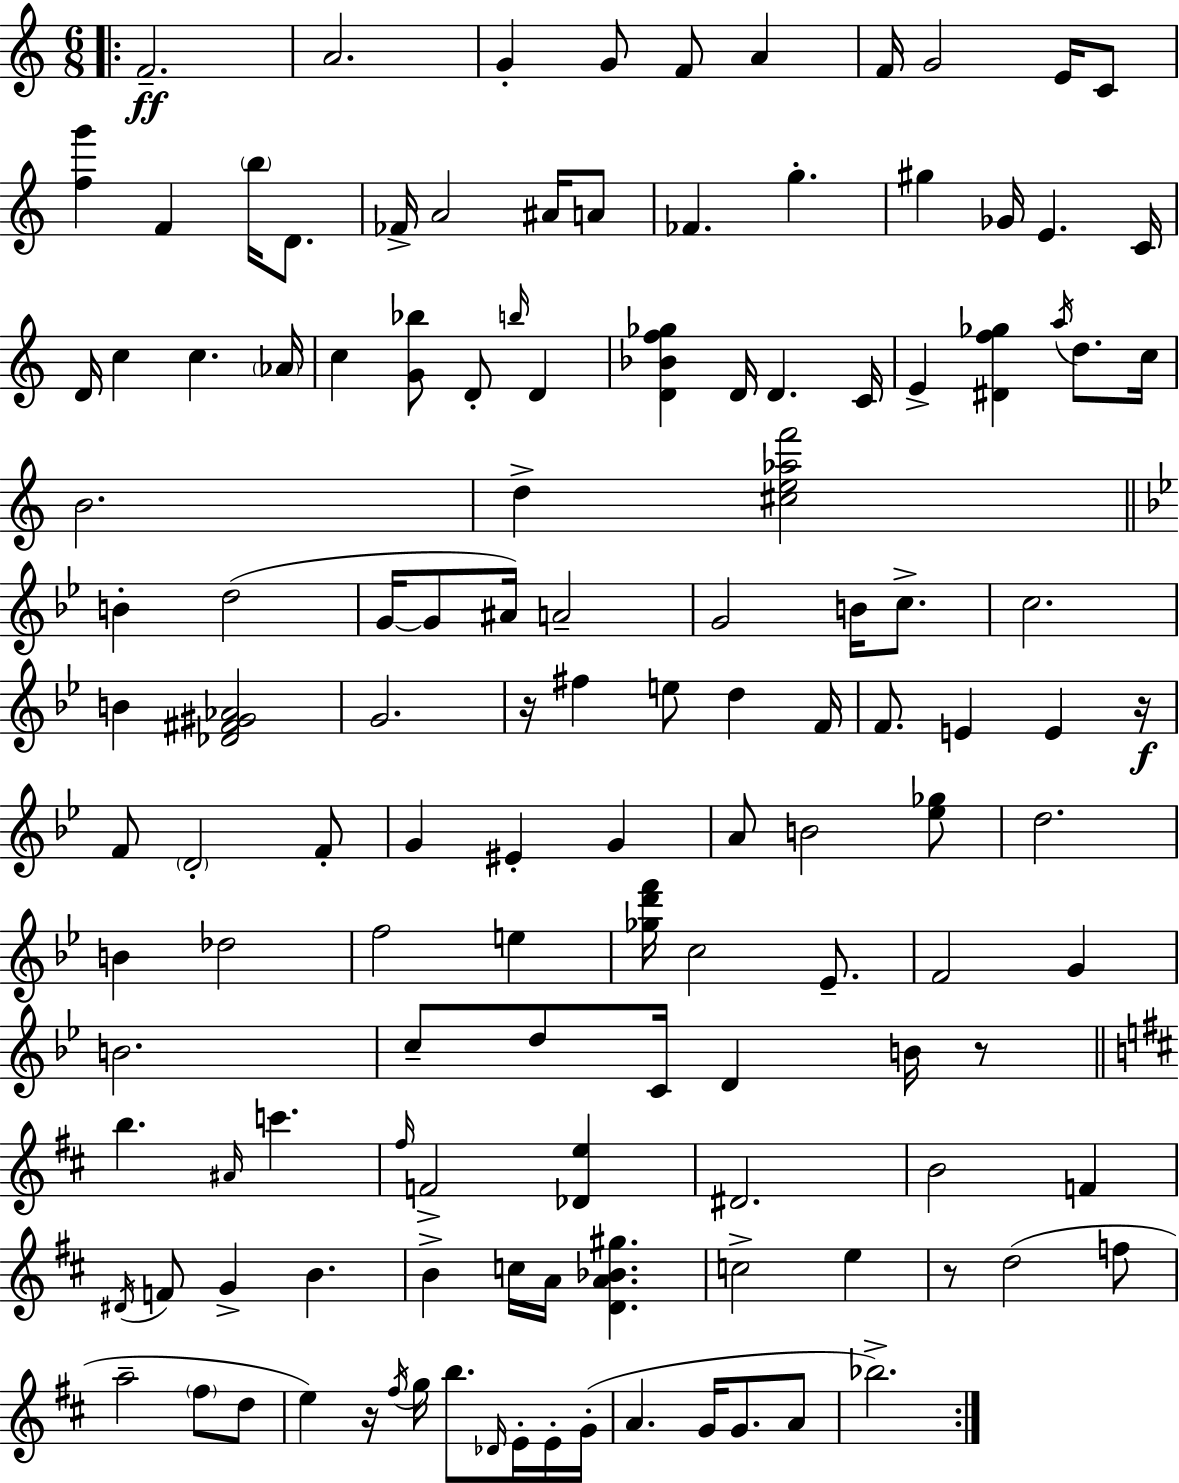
{
  \clef treble
  \numericTimeSignature
  \time 6/8
  \key c \major
  \repeat volta 2 { \bar ".|:" f'2.--\ff | a'2. | g'4-. g'8 f'8 a'4 | f'16 g'2 e'16 c'8 | \break <f'' g'''>4 f'4 \parenthesize b''16 d'8. | fes'16-> a'2 ais'16 a'8 | fes'4. g''4.-. | gis''4 ges'16 e'4. c'16 | \break d'16 c''4 c''4. \parenthesize aes'16 | c''4 <g' bes''>8 d'8-. \grace { b''16 } d'4 | <d' bes' f'' ges''>4 d'16 d'4. c'16 | e'4-> <dis' f'' ges''>4 \acciaccatura { a''16 } d''8. c''16 | \break b'2. | d''4-> <cis'' e'' aes'' f'''>2 | \bar "||" \break \key bes \major b'4-. d''2( | g'16~ g'8 ais'16) a'2-- | g'2 b'16 c''8.-> | c''2. | \break b'4 <des' fis' gis' aes'>2 | g'2. | r16 fis''4 e''8 d''4 f'16 | f'8. e'4 e'4 r16\f | \break f'8 \parenthesize d'2-. f'8-. | g'4 eis'4-. g'4 | a'8 b'2 <ees'' ges''>8 | d''2. | \break b'4 des''2 | f''2 e''4 | <ges'' d''' f'''>16 c''2 ees'8.-- | f'2 g'4 | \break b'2. | c''8-- d''8 c'16 d'4 b'16 r8 | \bar "||" \break \key d \major b''4. \grace { ais'16 } c'''4. | \grace { fis''16 } f'2-> <des' e''>4 | dis'2. | b'2 f'4 | \break \acciaccatura { dis'16 } f'8 g'4-> b'4. | b'4-> c''16 a'16 <d' a' bes' gis''>4. | c''2-> e''4 | r8 d''2( f''8 | \break a''2-- \parenthesize fis''8 d''8 | e''4) r16 \acciaccatura { fis''16 } g''16 b''8. \grace { des'16 } e'16-. e'16-. g'16-.( | a'4. g'16 g'8. a'8 | bes''2.->) | \break }
}